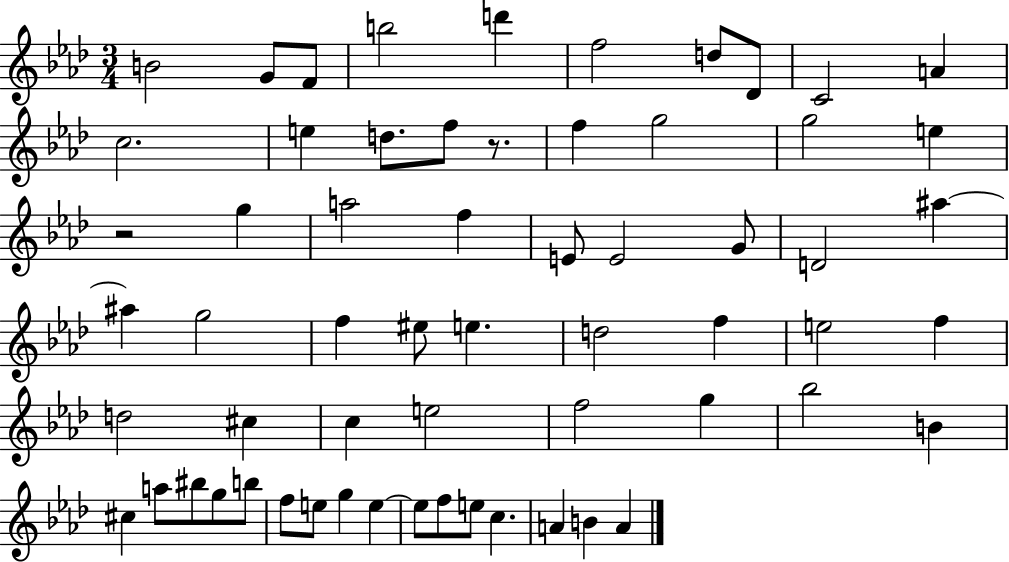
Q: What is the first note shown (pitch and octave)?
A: B4